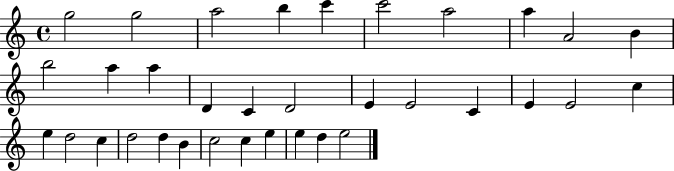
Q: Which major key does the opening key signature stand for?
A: C major